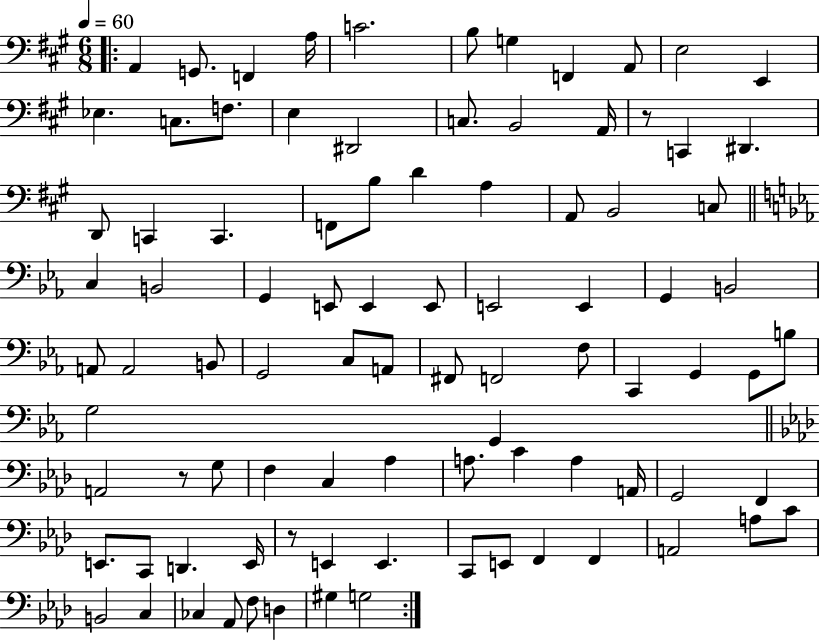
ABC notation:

X:1
T:
M:6/8
L:1/8
Q:1/4=60
K:A clef=bass
|: A,,2 =G,,3/2 =F,,2 A,/2 | =C6 | B, =G,2 =F,,2 A,, | E,4 E,,2 |
_E,3 =C,3/2 =F,3/2 | E,2 ^D,,4 | =C,3/2 B,,4 A,,/2 | z =C,,2 ^D,,3 |
D,, =C,,2 =C,,3 | =F,, B, D2 A,2 | A,, B,,4 =C, ||
K:Cm clef=bass
C,2 =B,,4 | G,,2 =E,, =E,,2 =E,, | =E,,4 =E,,2 | G,,2 =B,,4 |
=A,, =A,,4 =B,, | G,,4 C, =A,, | ^F,, =F,,4 =F, | C,,2 G,,2 G,, =B, |
G,4 G,,2 ||
K:Ab clef=bass
=A,,4 z G, | F,2 C,2 A,2 | =A,3/2 C2 =A,2 =A,,/2 | G,,4 F,,2 |
=E,,3/2 C,, =D,,3 =E,,/2 | z =E,,2 =E,,3 | C,, =E,, F,,2 F,,2 | =A,,4 =A, C |
=B,,4 C,2 | _C,2 A,, F, =D,2 | ^G,2 =G,4 :|